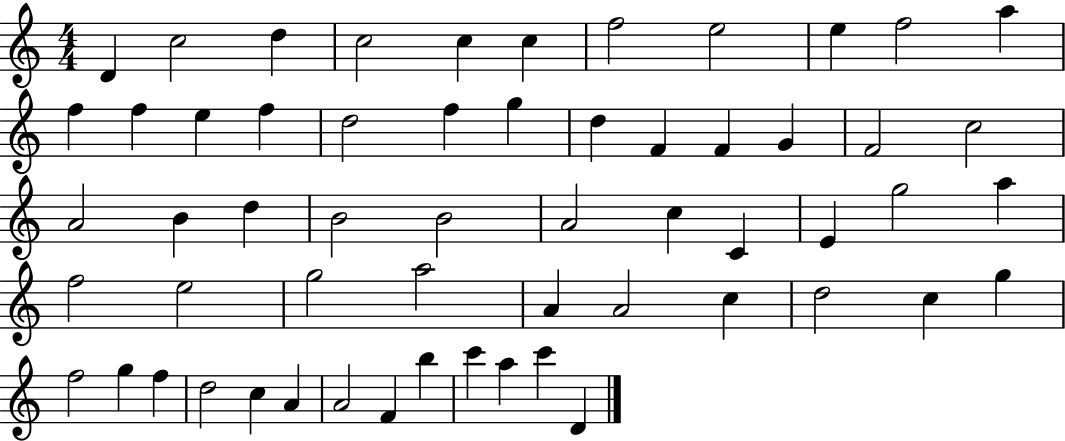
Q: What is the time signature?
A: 4/4